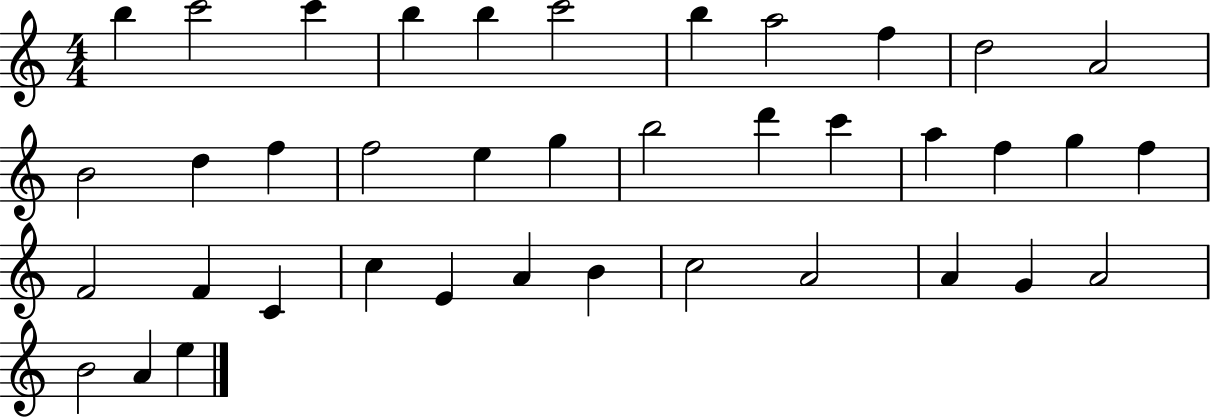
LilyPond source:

{
  \clef treble
  \numericTimeSignature
  \time 4/4
  \key c \major
  b''4 c'''2 c'''4 | b''4 b''4 c'''2 | b''4 a''2 f''4 | d''2 a'2 | \break b'2 d''4 f''4 | f''2 e''4 g''4 | b''2 d'''4 c'''4 | a''4 f''4 g''4 f''4 | \break f'2 f'4 c'4 | c''4 e'4 a'4 b'4 | c''2 a'2 | a'4 g'4 a'2 | \break b'2 a'4 e''4 | \bar "|."
}